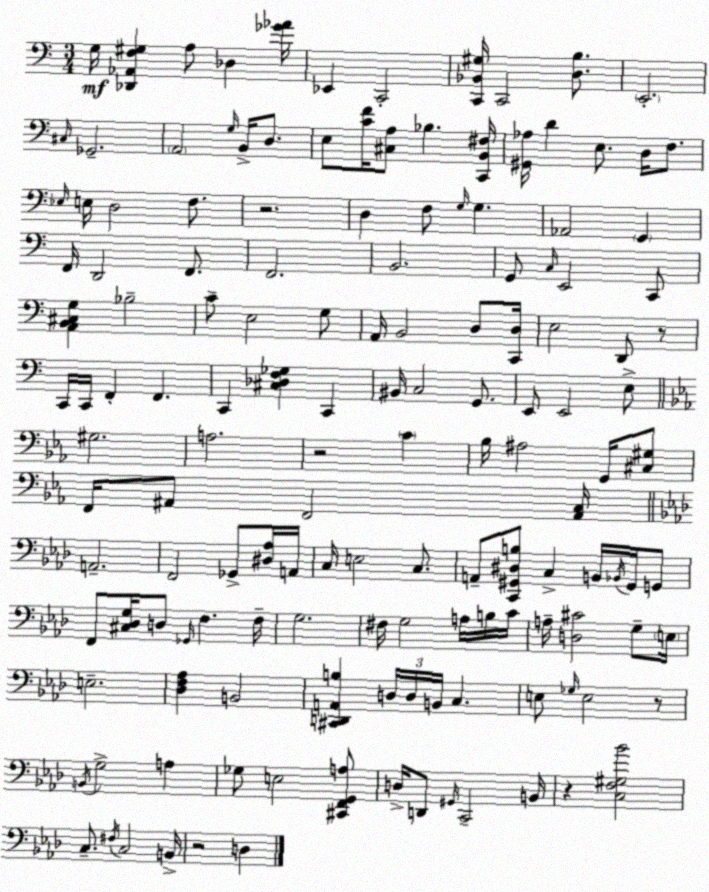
X:1
T:
M:3/4
L:1/8
K:C clef=bass
!mf!G,/2 [_D,,_A,,F,^G,]2 =A, _D,2 [_G_A]/2 | _E,,2 .C,,4 | [C,,_B,,^G,]/2 C,,4 [D,=B,]3/2 | .E,,6 |
{^C,/2} !tenuto!_G,,6 | A,,4 {G,/2} !accent!B,,/2 D,3/2 | E, [CF]/2 [^C,A,] _B,3 [=C,,=B,,^F,]/2 | [^G,,_A,]/2 D2 E,3/2 D,/2 F,3/2 |
{_E,/2} =E,/2 D,4 F,3/2 | z6 | D,2 F, {G,/2} G,3 | _A,,4 G,,2 |
F,,/2 D,,4 F,,3/2 | F,,6 | B,,6 | G,, {C,/2} E,,4 C,, |
[A,,B,,^C,G,]2 !tenuto!_B,4 | !tenuto!C E,4 G, | A,,/2 B,,4 D, [C,,D,]/2 | E,4 D,, z |
C,,/2 C,,/2 .F,,2 F,,3 | C,,2 [^C,_D,F,_G,]2 =C,,2 | ^B,,/2 C,4 G,,3/2 | E,, E,,4 !accent!E, ||
K:Eb clef=bass
^G,6 | =A,6 | z4 C2 | B,/2 ^A,4 G,,/2 [^C,^G,] |
F,,/2 ^A,, F,,4 [^A,,C,]/2 ||
K:Fm clef=bass
!tenuto!=A,,6 | F,,4 !accent!_G,, [^D,A,]/2 =A,,/2 | C,/2 =E,4 C,3/2 | !tenuto!=A,, [C,,^G,,^D,=B,] !accent!C,2 =B,,/2 {/_B,,/2} ^G,,/2 =G,, |
F,, [^C,D,G,]/2 =D, {_G,,/2} F,3 !tenuto!F,/2 | G,6 | ^F,/2 G,4 =A,/2 =B,/2 C/2 | !tenuto!=A,/2 [=D,^C]4 !tenuto!G, =E,/2 |
!tenuto!=E,6 | [D,F,A,]2 =B,,4 | [^C,,=D,,=A,,=B,]2 (3=D,/2 =D,/2 =B,,/2 =C,3 | =E, {_G,/2} =E,4 z |
{/=B,,/2} !accent!G,4 =A,2 | _G, =E,4 [^C,,F,,=G,,=A,] | !accent!=D,/2 =D,, {^G,,/2} !tenuto!C,,4 =B,,/2 | z2 [C,F,^G,B]4 |
!tenuto!C,3/2 {/^F,/2} C,4 !accent!=B,,/2 | z4 =D,2 |]